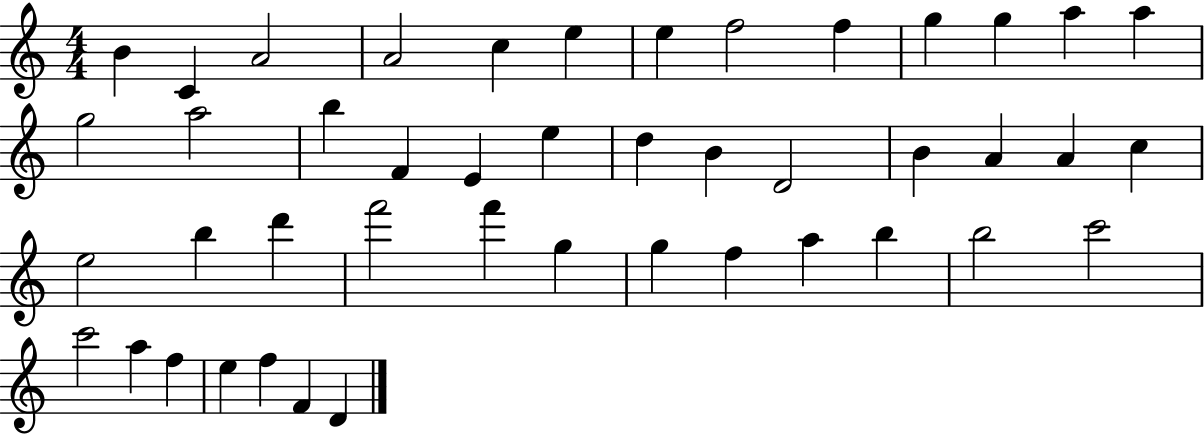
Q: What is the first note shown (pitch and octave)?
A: B4